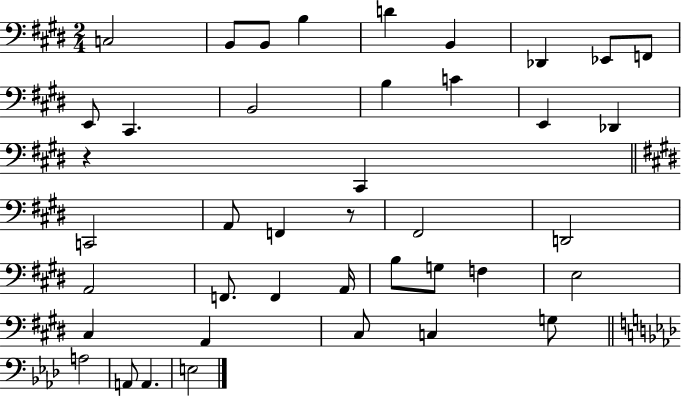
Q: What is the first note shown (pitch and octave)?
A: C3